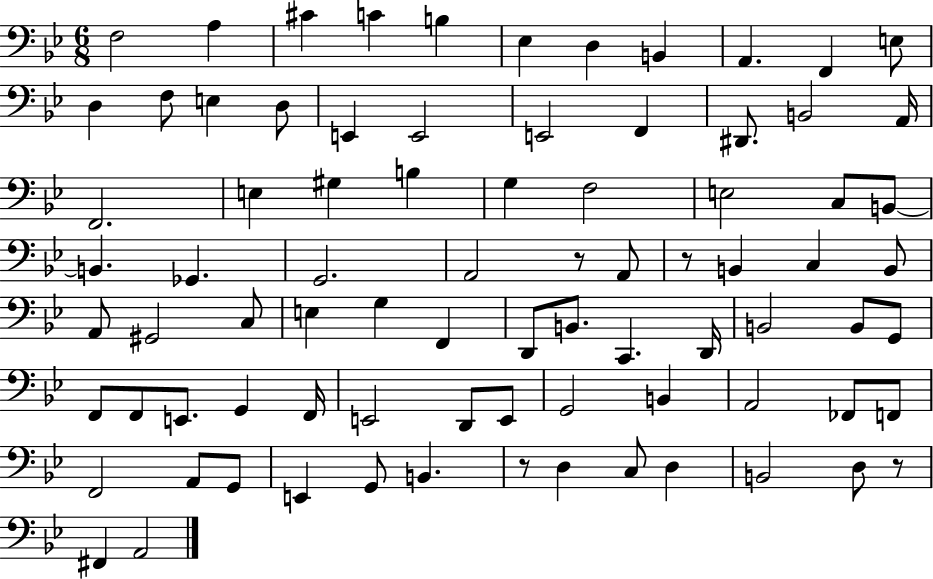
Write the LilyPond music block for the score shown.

{
  \clef bass
  \numericTimeSignature
  \time 6/8
  \key bes \major
  f2 a4 | cis'4 c'4 b4 | ees4 d4 b,4 | a,4. f,4 e8 | \break d4 f8 e4 d8 | e,4 e,2 | e,2 f,4 | dis,8. b,2 a,16 | \break f,2. | e4 gis4 b4 | g4 f2 | e2 c8 b,8~ | \break b,4. ges,4. | g,2. | a,2 r8 a,8 | r8 b,4 c4 b,8 | \break a,8 gis,2 c8 | e4 g4 f,4 | d,8 b,8. c,4. d,16 | b,2 b,8 g,8 | \break f,8 f,8 e,8. g,4 f,16 | e,2 d,8 e,8 | g,2 b,4 | a,2 fes,8 f,8 | \break f,2 a,8 g,8 | e,4 g,8 b,4. | r8 d4 c8 d4 | b,2 d8 r8 | \break fis,4 a,2 | \bar "|."
}